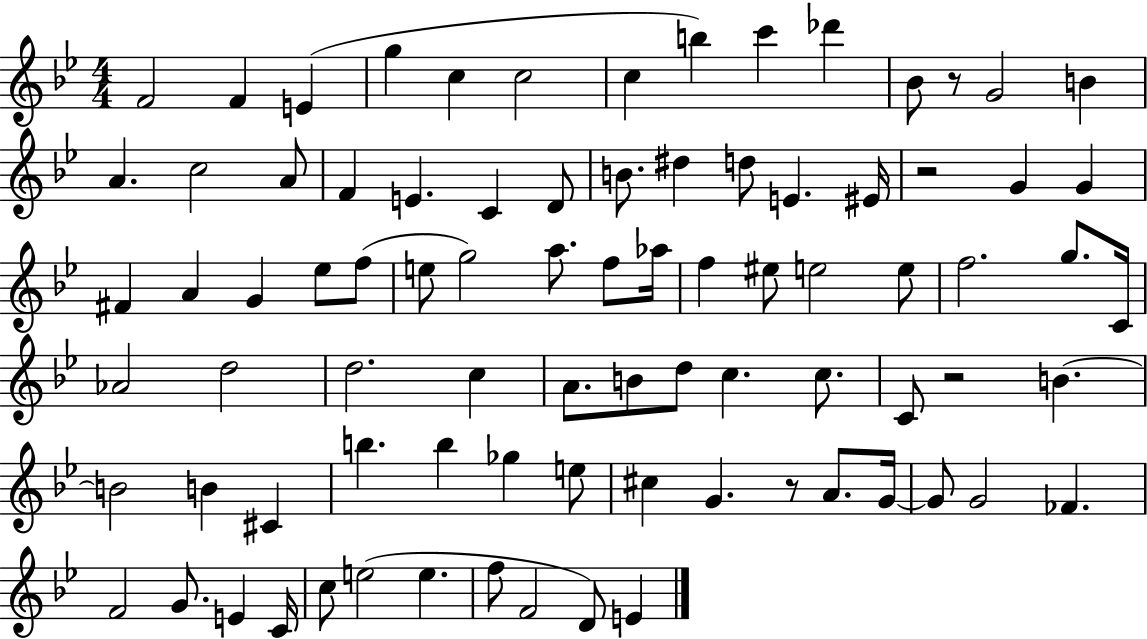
{
  \clef treble
  \numericTimeSignature
  \time 4/4
  \key bes \major
  f'2 f'4 e'4( | g''4 c''4 c''2 | c''4 b''4) c'''4 des'''4 | bes'8 r8 g'2 b'4 | \break a'4. c''2 a'8 | f'4 e'4. c'4 d'8 | b'8. dis''4 d''8 e'4. eis'16 | r2 g'4 g'4 | \break fis'4 a'4 g'4 ees''8 f''8( | e''8 g''2) a''8. f''8 aes''16 | f''4 eis''8 e''2 e''8 | f''2. g''8. c'16 | \break aes'2 d''2 | d''2. c''4 | a'8. b'8 d''8 c''4. c''8. | c'8 r2 b'4.~ | \break b'2 b'4 cis'4 | b''4. b''4 ges''4 e''8 | cis''4 g'4. r8 a'8. g'16~ | g'8 g'2 fes'4. | \break f'2 g'8. e'4 c'16 | c''8 e''2( e''4. | f''8 f'2 d'8) e'4 | \bar "|."
}